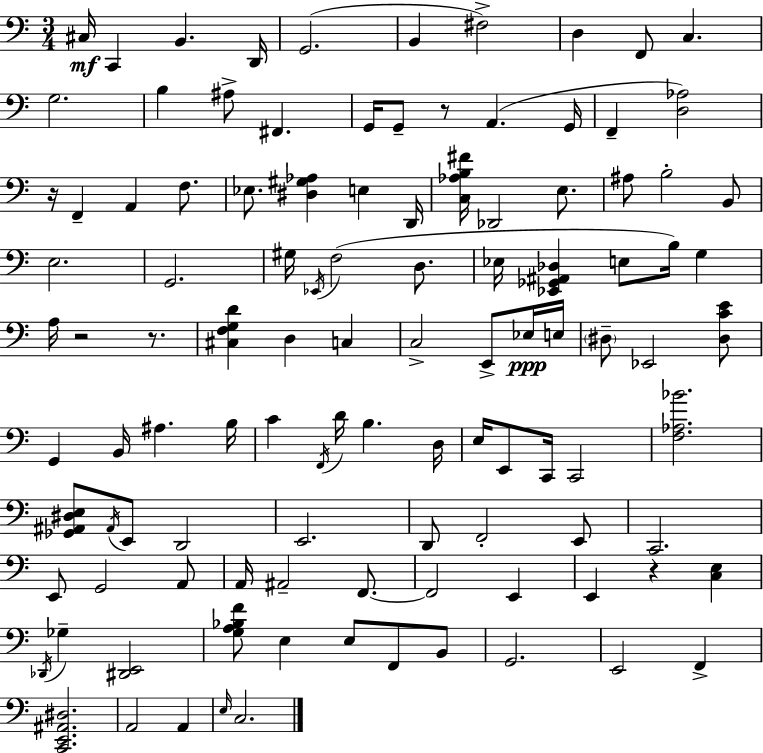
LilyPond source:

{
  \clef bass
  \numericTimeSignature
  \time 3/4
  \key c \major
  cis16\mf c,4 b,4. d,16 | g,2.( | b,4 fis2->) | d4 f,8 c4. | \break g2. | b4 ais8-> fis,4. | g,16 g,8-- r8 a,4.( g,16 | f,4-- <d aes>2) | \break r16 f,4-- a,4 f8. | ees8. <dis gis aes>4 e4 d,16 | <c aes b fis'>16 des,2 e8. | ais8 b2-. b,8 | \break e2. | g,2. | gis16 \acciaccatura { ees,16 } f2( d8. | ees16 <ees, ges, ais, des>4 e8 b16) g4 | \break a16 r2 r8. | <cis f g d'>4 d4 c4 | c2-> e,8-> ees16\ppp e16 | \parenthesize dis8-- ees,2 <dis c' e'>8 | \break g,4 b,16 ais4. b16 | c'4 \acciaccatura { f,16 } d'16 b4. d16 | e16 e,8 c,16 c,2 | <f aes bes'>2. | \break <ges, ais, dis e>8 \acciaccatura { ais,16 } e,8 d,2 | e,2. | d,8 f,2-. e,8 | c,2. | \break e,8 g,2 a,8 | a,16 ais,2-- f,8.~ | f,2 e,4 | e,4 r4 <c e>4 | \break \acciaccatura { des,16 } ges4-- <dis, e,>2 | <g a bes f'>8 e4 e8 f,8 b,8 | g,2. | e,2 f,4-> | \break <c, e, ais, dis>2. | a,2 a,4 | \grace { e16 } c2. | \bar "|."
}